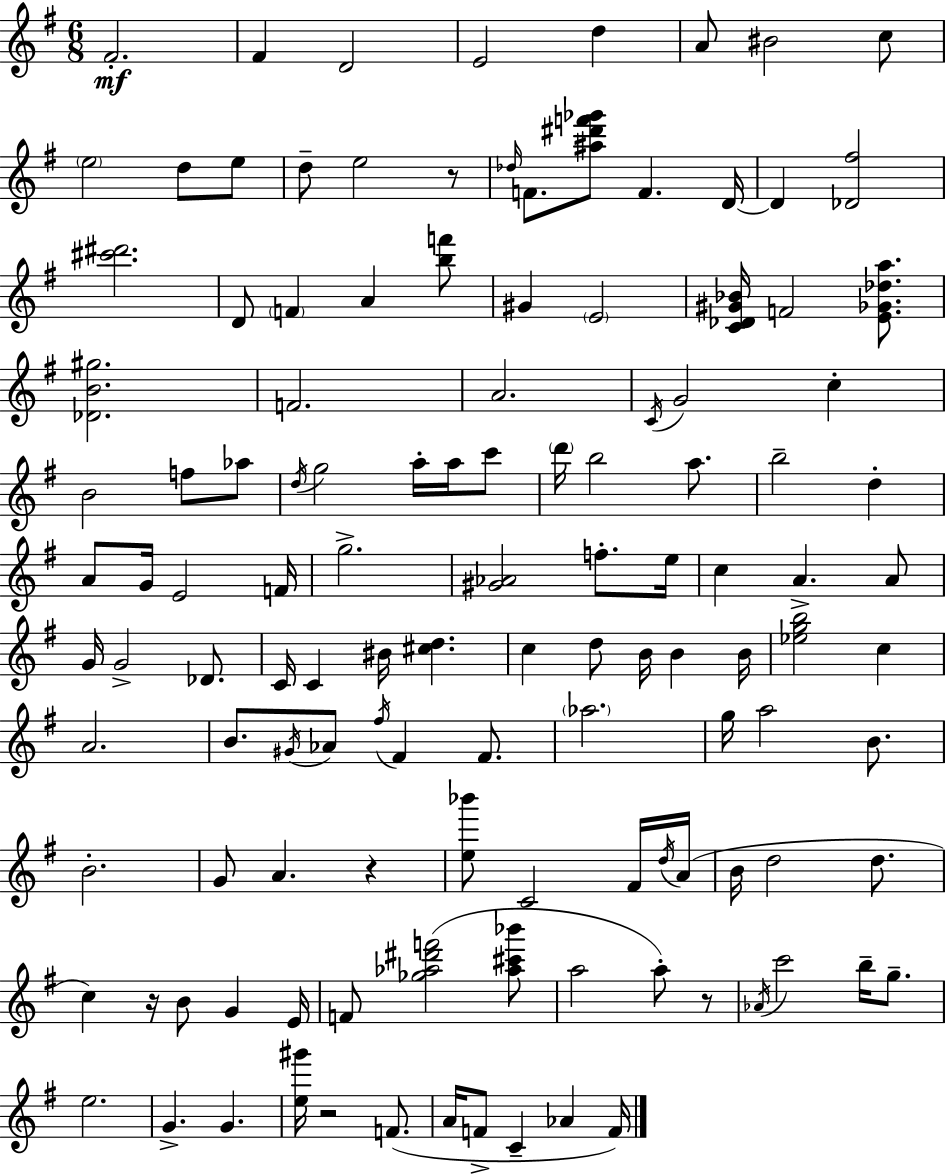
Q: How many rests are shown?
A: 5